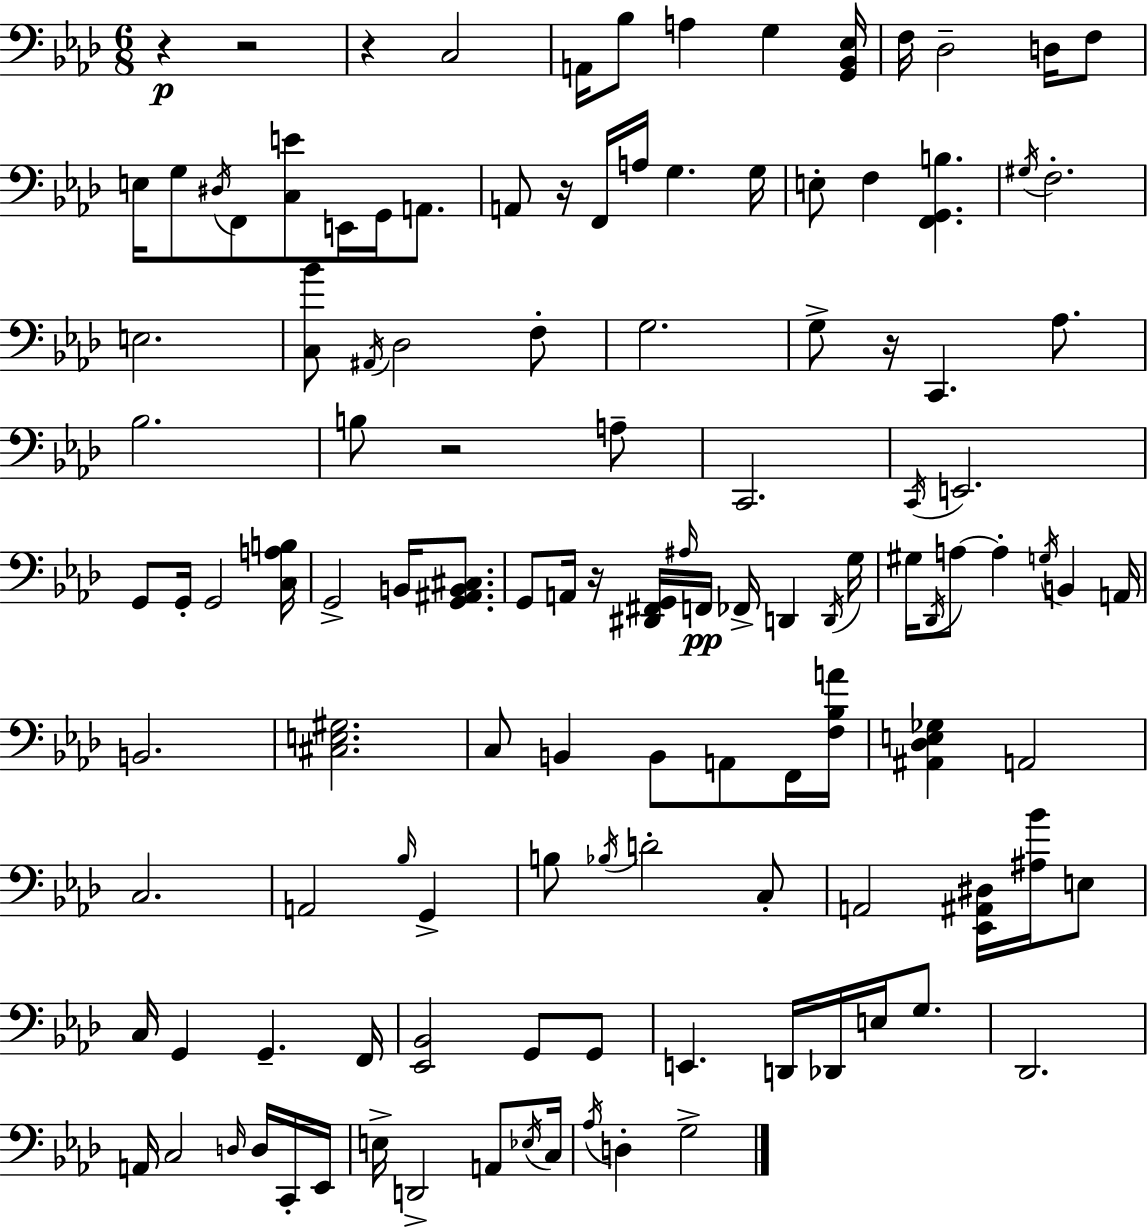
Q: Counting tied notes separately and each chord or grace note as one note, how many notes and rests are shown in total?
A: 122